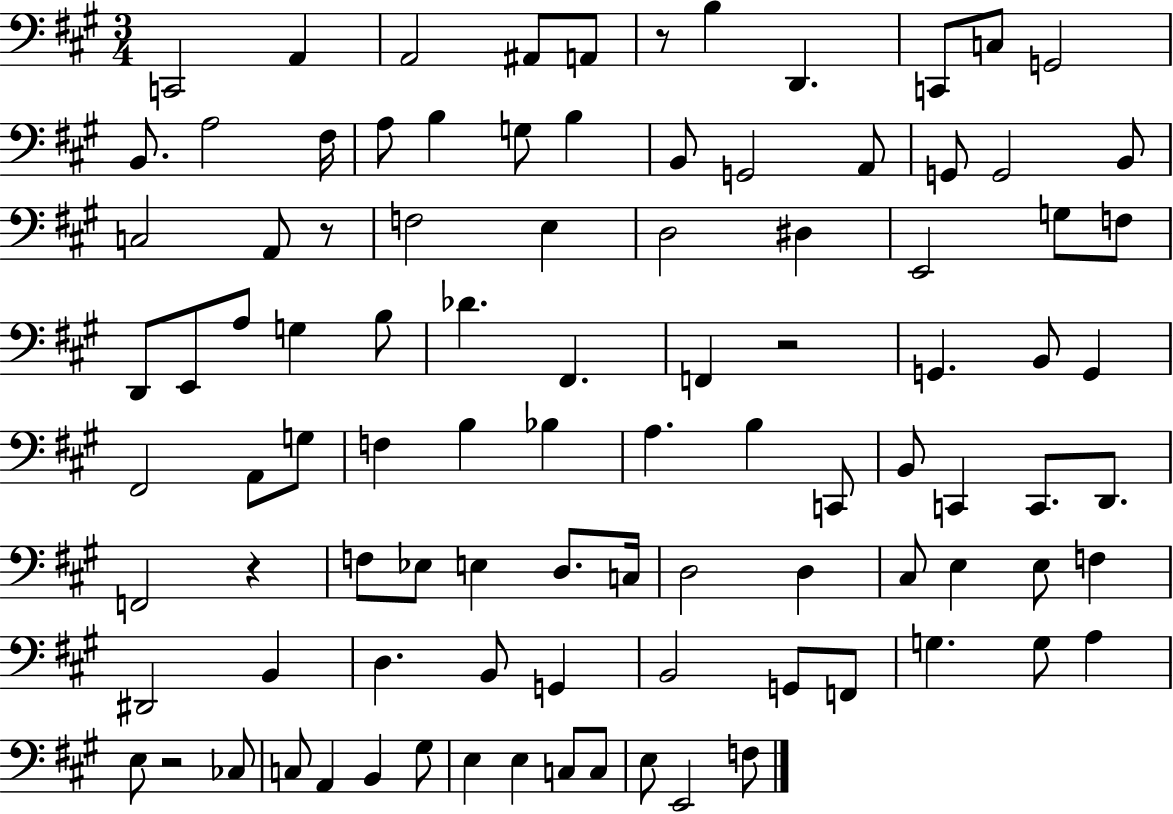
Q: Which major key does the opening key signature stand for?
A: A major